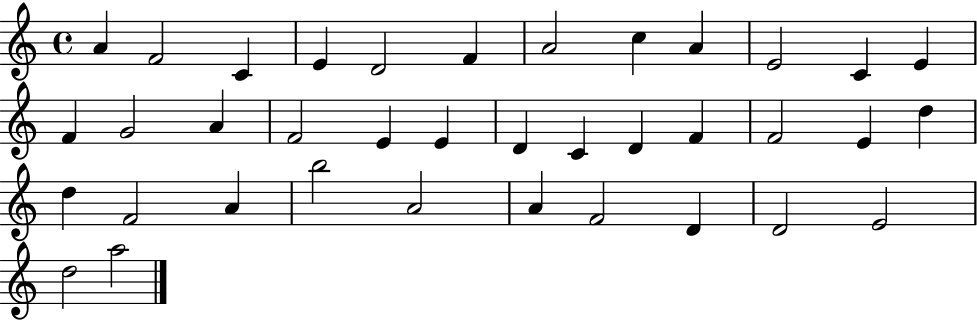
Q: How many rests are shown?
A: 0